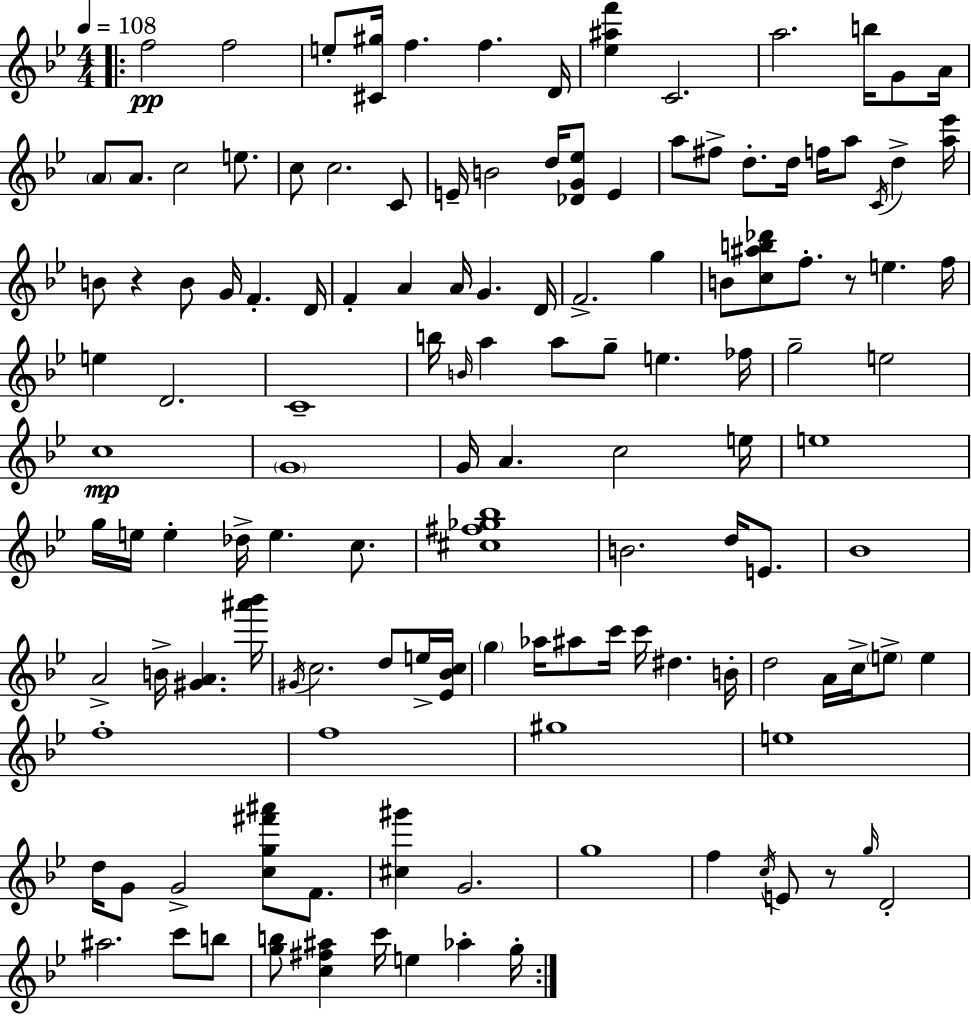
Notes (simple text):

F5/h F5/h E5/e [C#4,G#5]/s F5/q. F5/q. D4/s [Eb5,A#5,F6]/q C4/h. A5/h. B5/s G4/e A4/s A4/e A4/e. C5/h E5/e. C5/e C5/h. C4/e E4/s B4/h D5/s [Db4,G4,Eb5]/e E4/q A5/e F#5/e D5/e. D5/s F5/s A5/e {C4/s} D5/q [A5,Eb6]/s B4/e R/q B4/e G4/s F4/q. D4/s F4/q A4/q A4/s G4/q. D4/s F4/h. G5/q B4/e [C5,A#5,B5,Db6]/e F5/e. R/e E5/q. F5/s E5/q D4/h. C4/w B5/s {B4/s} A5/q A5/e G5/e E5/q. Fb5/s G5/h E5/h C5/w G4/w G4/s A4/q. C5/h E5/s E5/w G5/s E5/s E5/q Db5/s E5/q. C5/e. [C#5,F#5,Gb5,Bb5]/w B4/h. D5/s E4/e. Bb4/w A4/h B4/s [G#4,A4]/q. [A#6,Bb6]/s {G#4/s} C5/h. D5/e E5/s [Eb4,Bb4,C5]/s G5/q Ab5/s A#5/e C6/s C6/s D#5/q. B4/s D5/h A4/s C5/s E5/e E5/q F5/w F5/w G#5/w E5/w D5/s G4/e G4/h [C5,G5,F#6,A#6]/e F4/e. [C#5,G#6]/q G4/h. G5/w F5/q {C5/s} E4/e R/e {G5/s} D4/h A#5/h. C6/e B5/e [G5,B5]/e [C5,F#5,A#5]/q C6/s E5/q Ab5/q G5/s